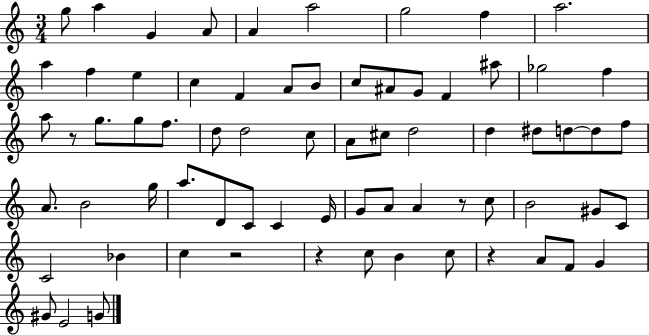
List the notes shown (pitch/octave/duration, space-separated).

G5/e A5/q G4/q A4/e A4/q A5/h G5/h F5/q A5/h. A5/q F5/q E5/q C5/q F4/q A4/e B4/e C5/e A#4/e G4/e F4/q A#5/e Gb5/h F5/q A5/e R/e G5/e. G5/e F5/e. D5/e D5/h C5/e A4/e C#5/e D5/h D5/q D#5/e D5/e D5/e F5/e A4/e. B4/h G5/s A5/e. D4/e C4/e C4/q E4/s G4/e A4/e A4/q R/e C5/e B4/h G#4/e C4/e C4/h Bb4/q C5/q R/h R/q C5/e B4/q C5/e R/q A4/e F4/e G4/q G#4/e E4/h G4/e